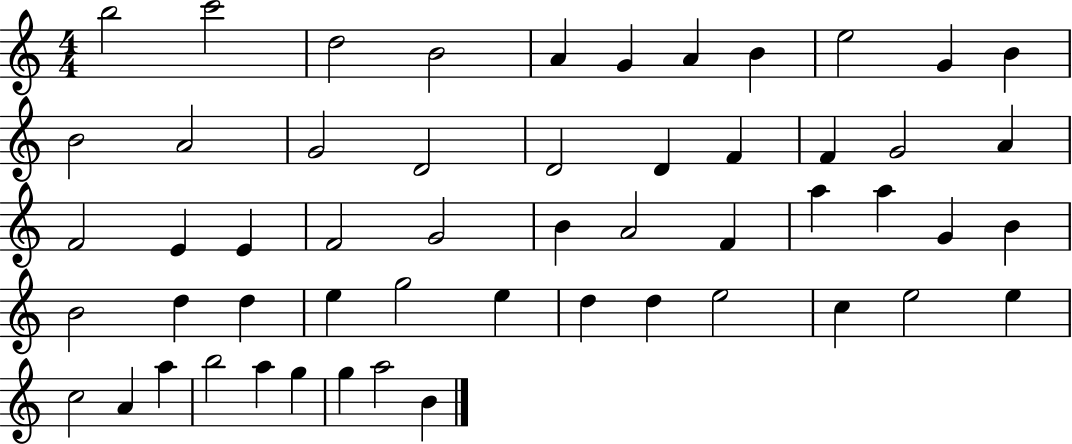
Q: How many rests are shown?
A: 0